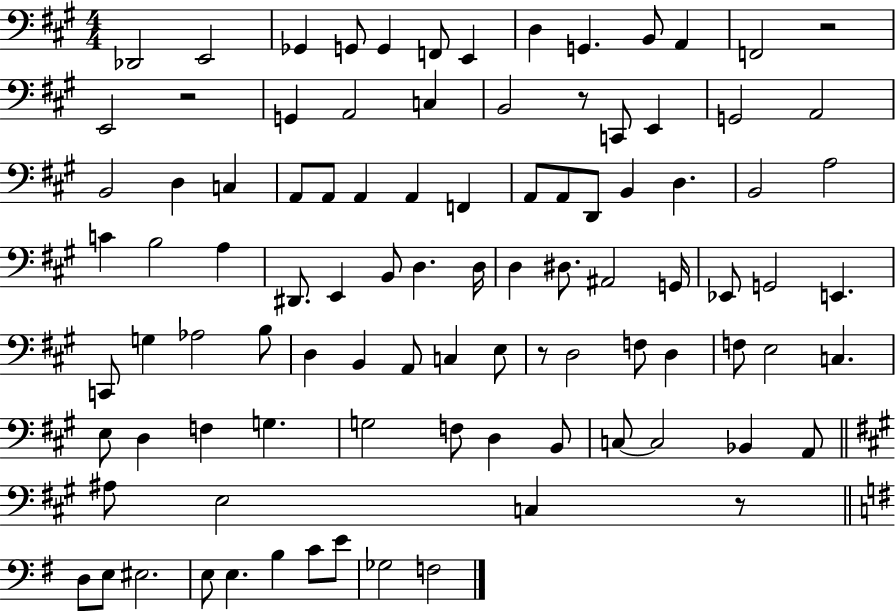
X:1
T:
M:4/4
L:1/8
K:A clef=bass
_D,,4 E,,4 | _G,,2 =G,, =G,,2 =F,, E,,2 | D,2 =G,,3 B,, A,,2 | =F,,4 z4 |
E,,4 z4 | =G,,2 A,,4 =C,2 | B,,4 z =C,, E,,2 | =G,,4 A,,4 |
B,,4 D,2 =C,2 | A,, A,, A,,2 A,,2 =F,,2 | A,, A,, D,, B,,2 D,3 | B,,4 A,4 |
=C2 B,4 A,2 | ^D,,3/2 E,,2 B,, =D,3 =D,/2 | D,2 ^D,3/2 ^A,,4 =G,,/2 | _E,, =G,,4 =E,,3 |
=C,, =G,2 _A,4 B, | D,2 B,,2 A,, =C,2 E, | z D,4 =F, D,2 | =F, E,4 =C,3 |
E, D,2 =F,2 =G,3 | =G,4 =F, D,2 B,, | =C,- =C,4 _B,,2 A,, ||
K:A clef=bass
^A, E,4 =C,2 z ||
K:G clef=bass
D, E, ^E,6 | E, E,3 B,2 C E | _G,4 =F,4 |]